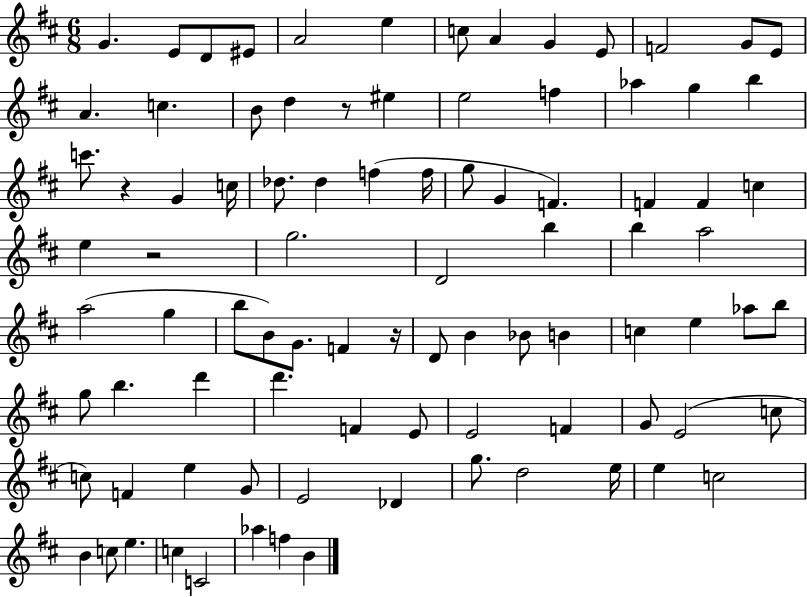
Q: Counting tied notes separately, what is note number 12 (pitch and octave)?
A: G4